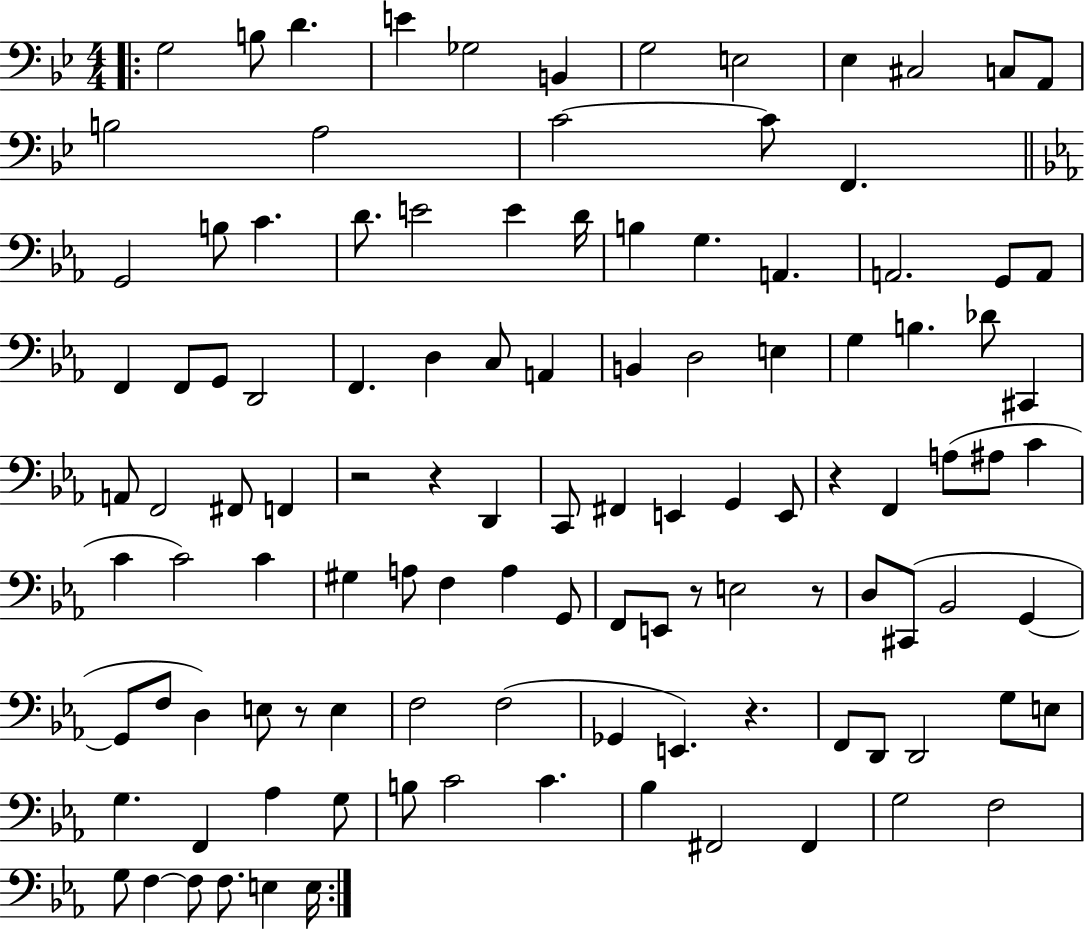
X:1
T:
M:4/4
L:1/8
K:Bb clef=bass
|: G,4 =B, D3 | =E2 _G,4 =B,,2 | G,4 =E,4 | E,2 ^C,4 =C, A,, |
=B,4 A,4 | C4- C F,,3 ||
K:Eb clef=bass
G,,4 =B, C3 | D3/2 =E4 =E2 D/2 | =B,2 G,3 =A,,3 | =A,,6 G,, =A,, |
F,,2 F,, G,, D,,4 | F,,3 D,2 C, =A,,2 | =B,,2 D,4 =E,2 | G,2 =B,3 _D ^C,,2 |
=A,, F,,4 ^F,, =F,,2 | z4 z2 D,,2 | C,, ^F,,2 =E,,2 G,,2 =E,, | z2 F,,2 (=A, ^A, C2 |
C2 C4) C2 | ^G,2 =A, F,2 =A,2 =G,, | F,, =E,, z =E,4 z | D, (^C,, B,,4 G,,2- |
G,, F, D,2) =E, z =E,2 | F,4 (F,4 | _G,,2 =E,,3) z3 | F,, D,, D,,4 G, =E, |
G,3 F,,2 A,2 G, | =B, C4 C3 | B,2 ^F,,4 ^F,,2 | G,4 F,4 |
G, F,2- F, F,3/2 =E,2 =E,/2 :|